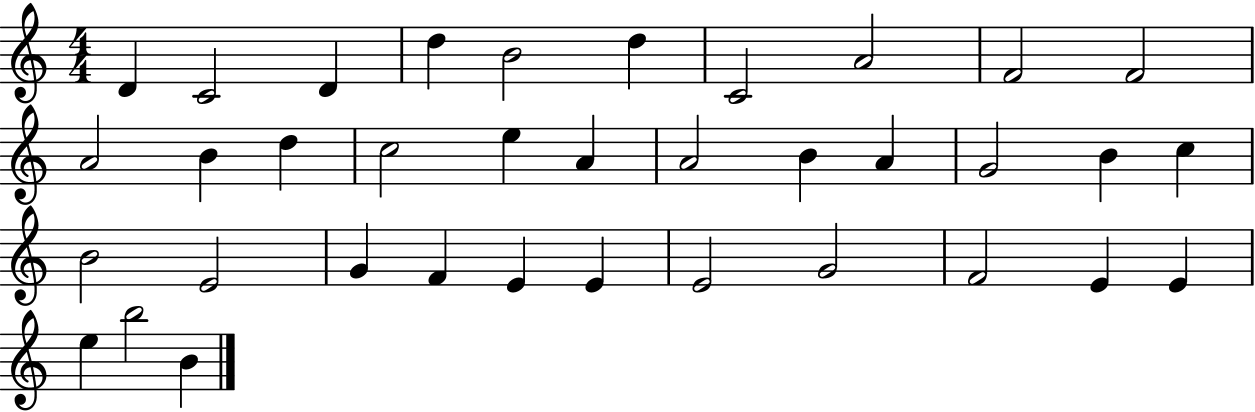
X:1
T:
M:4/4
L:1/8
K:C
D2 C4 D2 | d2 B4 d2 | C4 A4 | F4 F4 |
A4 B2 d2 | c4 e2 A2 | A4 B2 A2 | G4 B2 c2 |
B4 E4 | G2 F2 E2 E2 | E4 G4 | F4 E2 E2 |
e2 b4 B2 |]